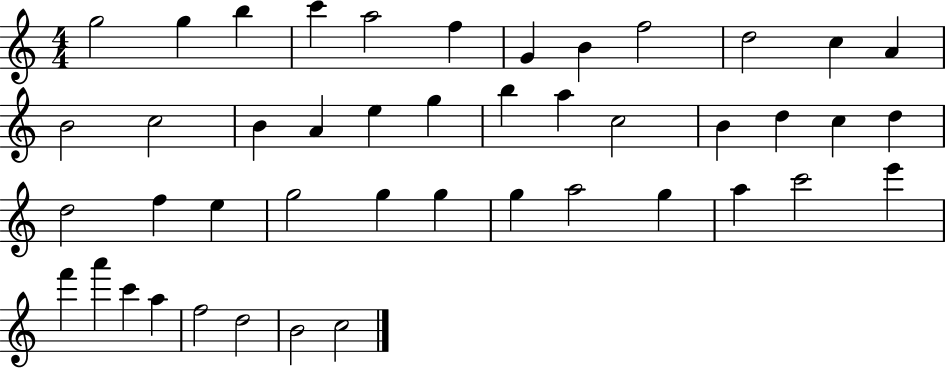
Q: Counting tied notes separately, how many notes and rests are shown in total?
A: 45